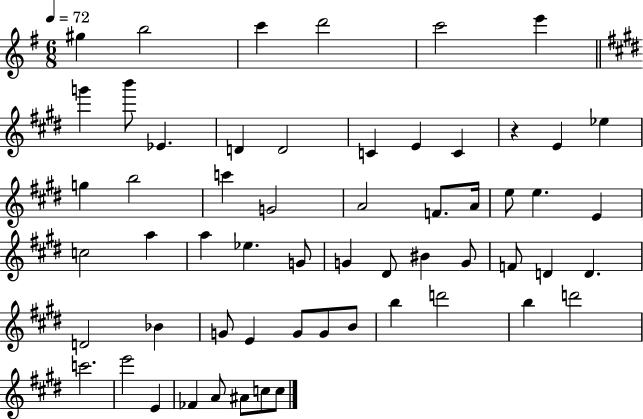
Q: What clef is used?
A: treble